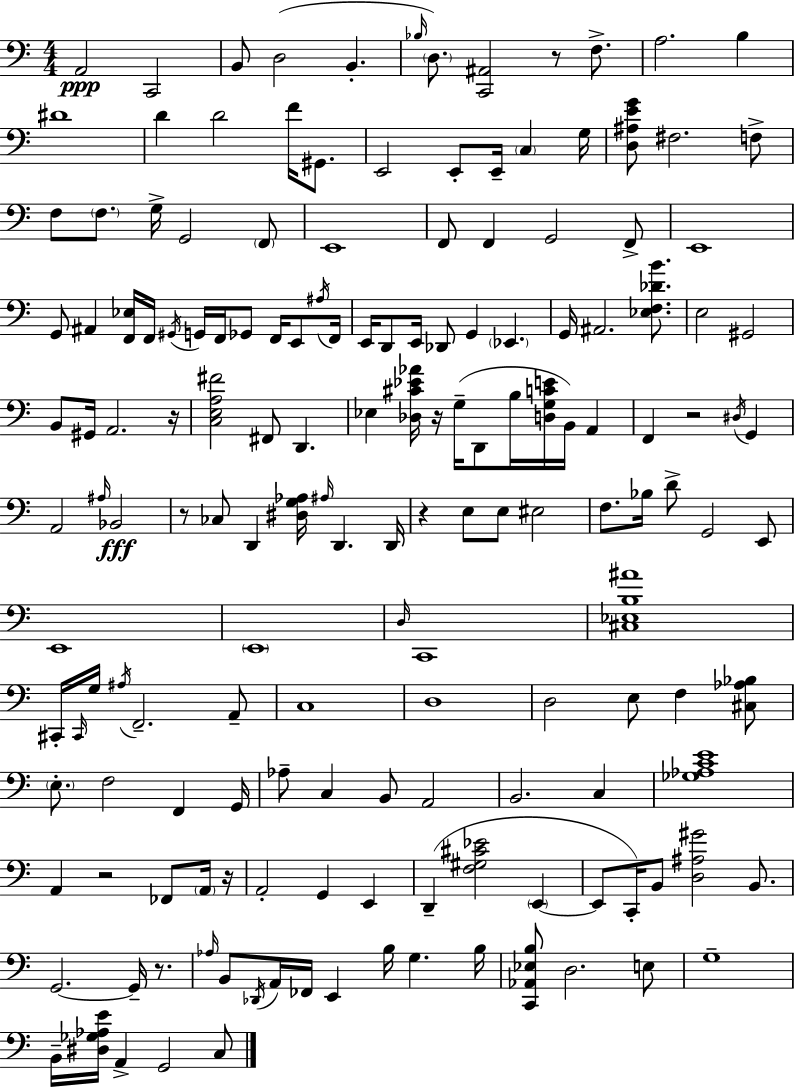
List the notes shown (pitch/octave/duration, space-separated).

A2/h C2/h B2/e D3/h B2/q. {Bb3/s} D3/e. [C2,A#2]/h R/e F3/e. A3/h. B3/q D#4/w D4/q D4/h F4/s G#2/e. E2/h E2/e E2/s C3/q G3/s [D3,A#3,E4,G4]/e F#3/h. F3/e F3/e F3/e. G3/s G2/h F2/e E2/w F2/e F2/q G2/h F2/e E2/w G2/e A#2/q [F2,Eb3]/s F2/s {G#2/s} G2/s F2/s Gb2/e F2/s E2/e {A#3/s} F2/s E2/s D2/e E2/s Db2/e G2/q Eb2/q. G2/s A#2/h. [Eb3,F3,Db4,B4]/e. E3/h G#2/h B2/e G#2/s A2/h. R/s [C3,E3,A3,F#4]/h F#2/e D2/q. Eb3/q [Db3,C#4,Eb4,Ab4]/s R/s G3/s D2/e B3/s [D3,G3,C4,E4]/s B2/s A2/q F2/q R/h {D#3/s} G2/q A2/h {A#3/s} Bb2/h R/e Cb3/e D2/q [D#3,G3,Ab3]/s {A#3/s} D2/q. D2/s R/q E3/e E3/e E#3/h F3/e. Bb3/s D4/e G2/h E2/e E2/w E2/w {D3/s} C2/w [C#3,Eb3,B3,A#4]/w C#2/s {C#2/s} G3/s {A#3/s} F2/h. A2/e C3/w D3/w D3/h E3/e F3/q [C#3,Ab3,Bb3]/e E3/e. F3/h F2/q G2/s Ab3/e C3/q B2/e A2/h B2/h. C3/q [Gb3,Ab3,C4,E4]/w A2/q R/h Fb2/e A2/s R/s A2/h G2/q E2/q D2/q [F3,G#3,C#4,Eb4]/h E2/q E2/e C2/s B2/e [D3,A#3,G#4]/h B2/e. G2/h. G2/s R/e. {Ab3/s} B2/e {Db2/s} A2/s Fb2/s E2/q B3/s G3/q. B3/s [C2,Ab2,Eb3,B3]/e D3/h. E3/e G3/w B2/s [D#3,Gb3,Ab3,E4]/s A2/q G2/h C3/e